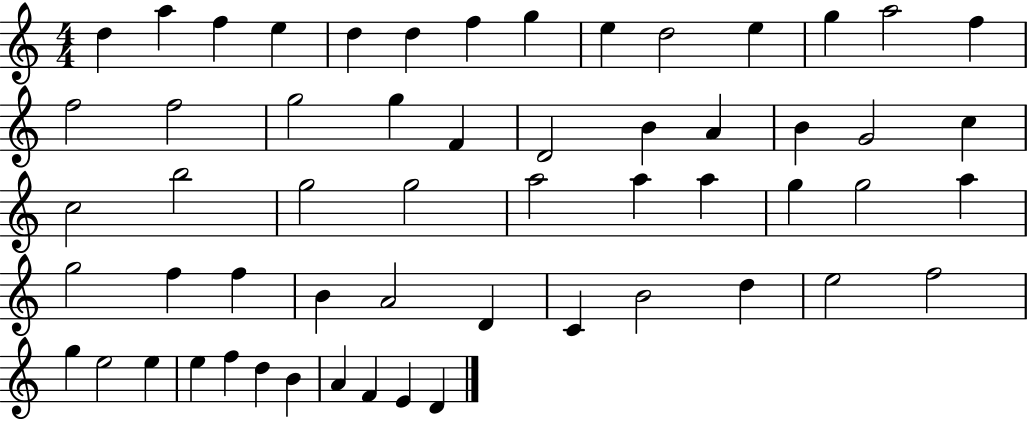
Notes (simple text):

D5/q A5/q F5/q E5/q D5/q D5/q F5/q G5/q E5/q D5/h E5/q G5/q A5/h F5/q F5/h F5/h G5/h G5/q F4/q D4/h B4/q A4/q B4/q G4/h C5/q C5/h B5/h G5/h G5/h A5/h A5/q A5/q G5/q G5/h A5/q G5/h F5/q F5/q B4/q A4/h D4/q C4/q B4/h D5/q E5/h F5/h G5/q E5/h E5/q E5/q F5/q D5/q B4/q A4/q F4/q E4/q D4/q